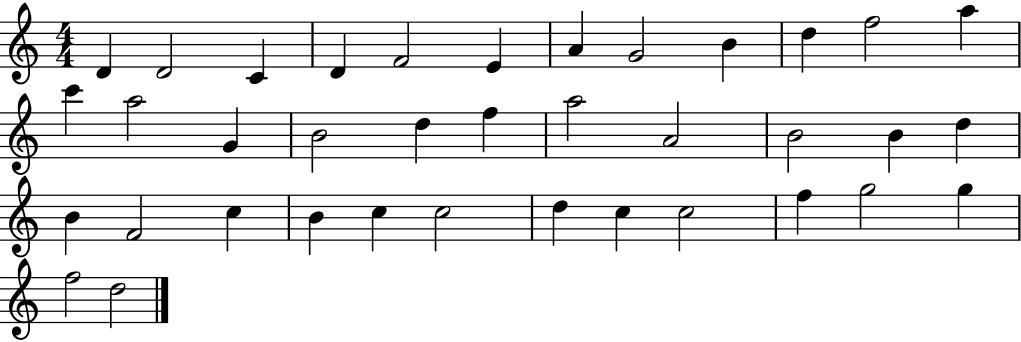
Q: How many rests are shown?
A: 0